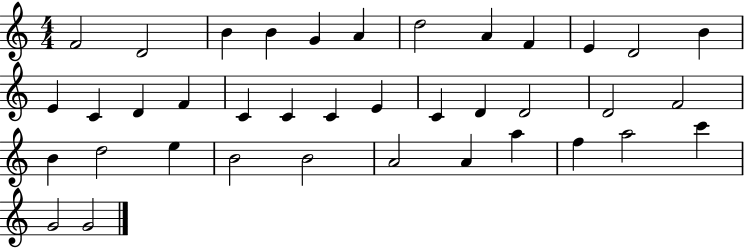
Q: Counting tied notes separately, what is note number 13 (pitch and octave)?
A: E4